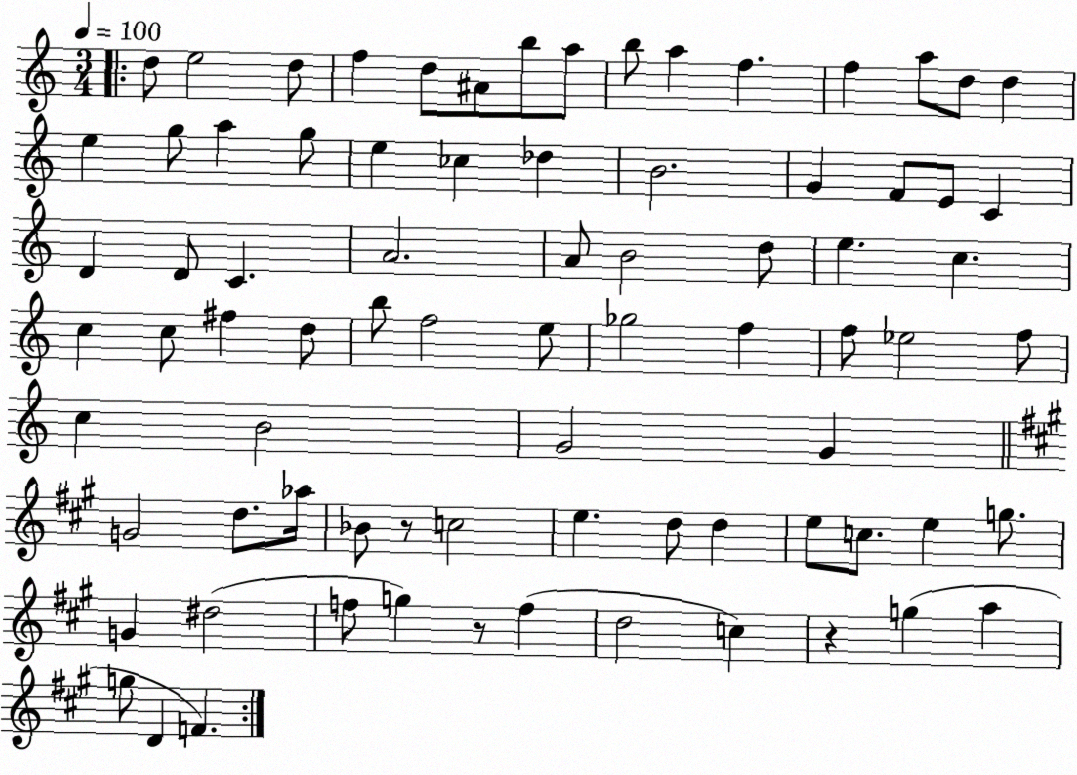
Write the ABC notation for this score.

X:1
T:
M:3/4
L:1/8
Q:1/4=100
K:C
|: d e4 d | f2 d ^A b =a | b a2 f3 | f2 a d d2 |
e2 g a2 g | e2 _c2 _d2 | B6 | G2 F E C2 |
D2 D C3 | A6 | A B4 d | e3 c3 |
c2 c ^f2 d | b f4 e | _g4 f2 | f _e4 f |
c2 B4 | G4 G2 ||
K:A
=G4 d3/2 _a/2 | _B z =c4 | e3 d d2 | e =c3/2 e2 =g3/2 |
=G2 (^d4 | =f =g2) z (=f2 | d4 =c2) | z2 (=g2 a2 |
=g D2 =F3) :|